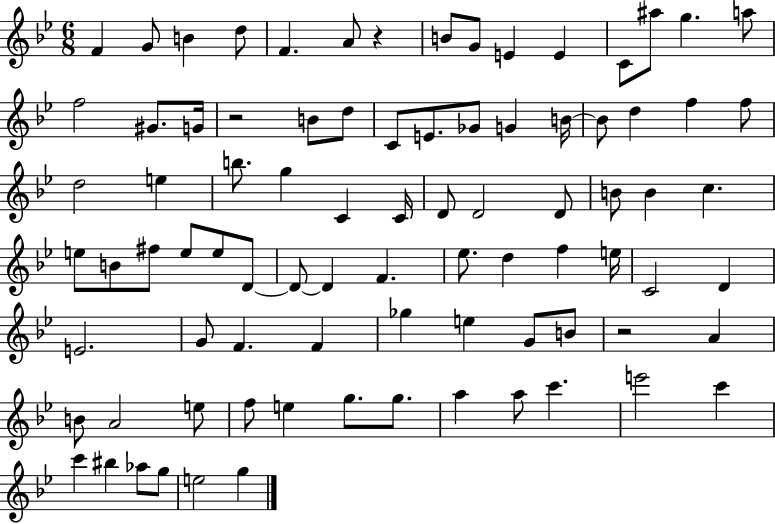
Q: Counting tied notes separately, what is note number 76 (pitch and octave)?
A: C6